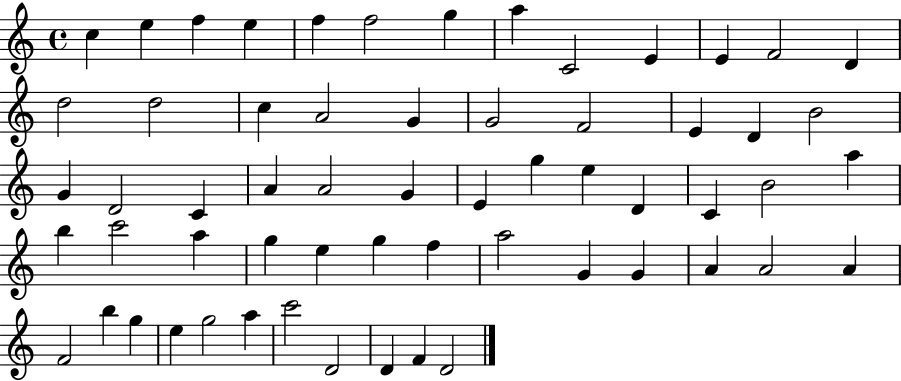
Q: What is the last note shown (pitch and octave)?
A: D4